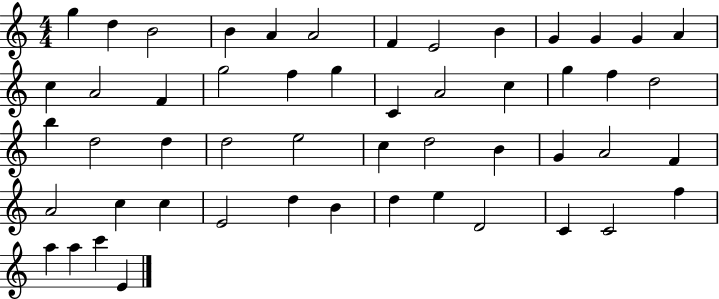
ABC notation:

X:1
T:
M:4/4
L:1/8
K:C
g2 d2 B4 | B2 A2 A4 | F2 E4 B2 | G2 G2 G2 A2 |
c2 A4 F2 | g4 f2 g2 | C2 A4 c2 | g2 f2 d4 |
b2 d4 d2 | d4 e4 | c2 d4 B2 | G2 A4 F2 |
A4 c2 c2 | E4 d2 B2 | d2 e2 D4 | C2 C4 f2 |
a2 a2 c'2 E2 |]